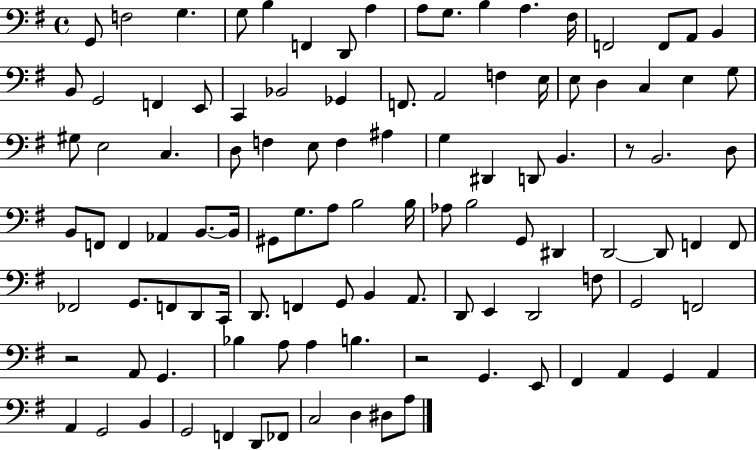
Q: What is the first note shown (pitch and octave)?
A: G2